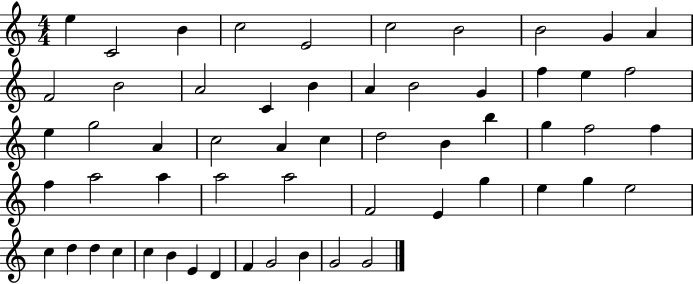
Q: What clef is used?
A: treble